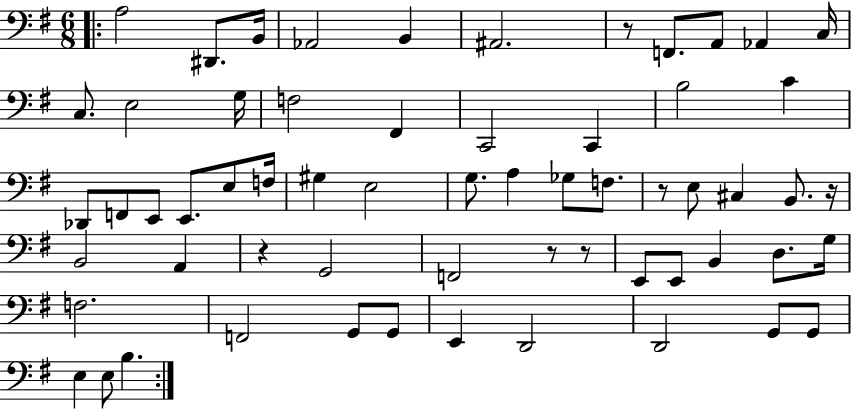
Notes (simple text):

A3/h D#2/e. B2/s Ab2/h B2/q A#2/h. R/e F2/e. A2/e Ab2/q C3/s C3/e. E3/h G3/s F3/h F#2/q C2/h C2/q B3/h C4/q Db2/e F2/e E2/e E2/e. E3/e F3/s G#3/q E3/h G3/e. A3/q Gb3/e F3/e. R/e E3/e C#3/q B2/e. R/s B2/h A2/q R/q G2/h F2/h R/e R/e E2/e E2/e B2/q D3/e. G3/s F3/h. F2/h G2/e G2/e E2/q D2/h D2/h G2/e G2/e E3/q E3/e B3/q.